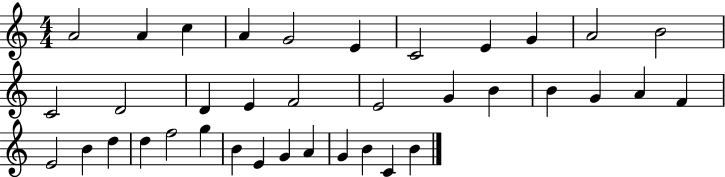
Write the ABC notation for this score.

X:1
T:
M:4/4
L:1/8
K:C
A4 A2 c2 | A2 G4 E2 | C4 E2 G2 | A4 B4 |
C4 D4 | D2 E2 F4 | E4 G2 B2 | B2 G2 A2 F2 |
E4 B2 d2 | d2 f4 g2 | B2 E2 G2 A2 | G2 B2 C2 B2 |]